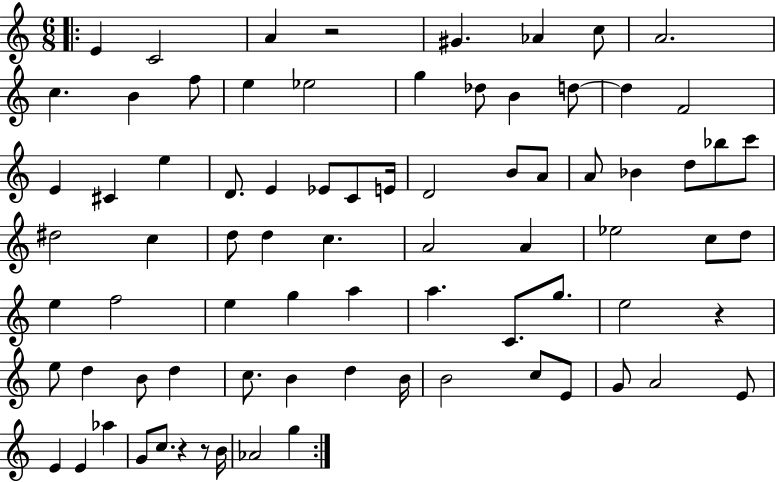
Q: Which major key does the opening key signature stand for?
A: C major